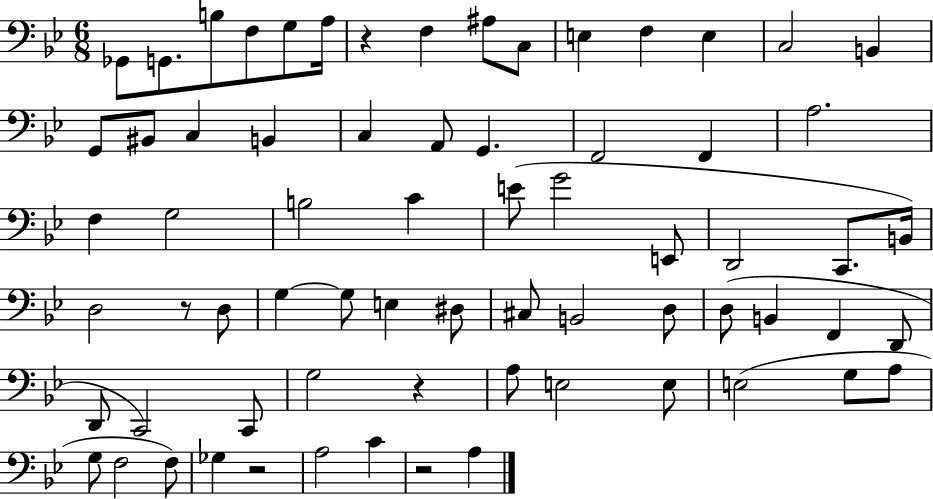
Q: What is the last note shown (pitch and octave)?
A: A3